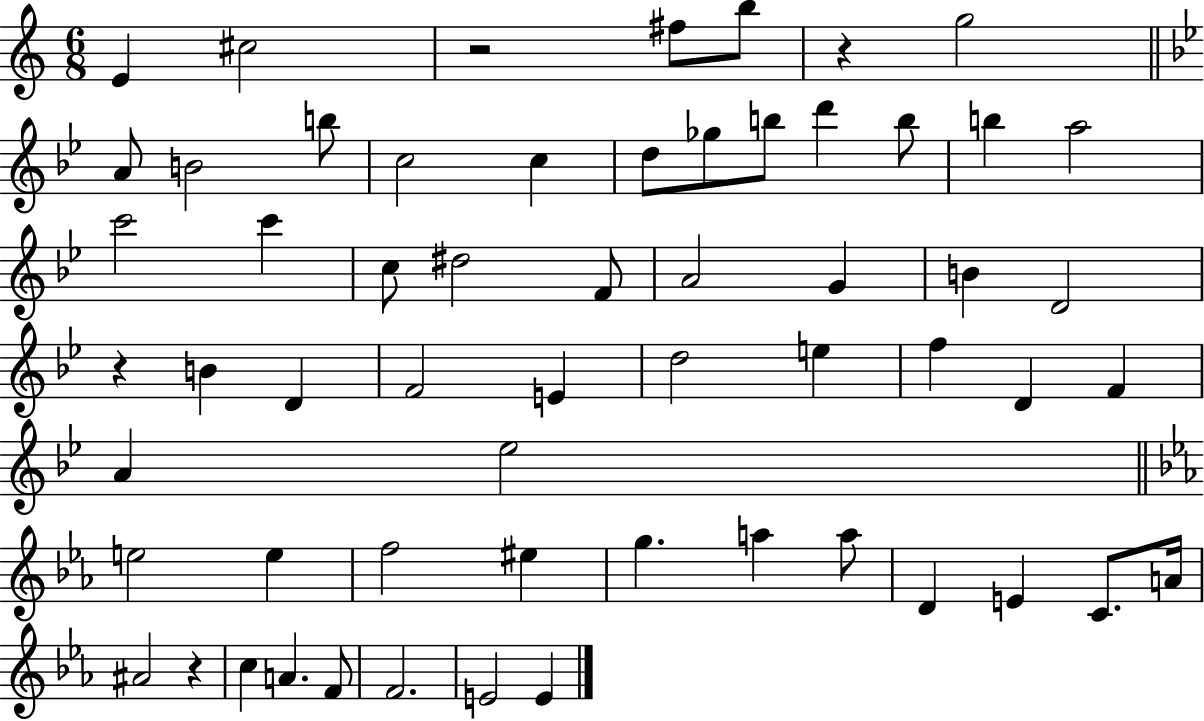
E4/q C#5/h R/h F#5/e B5/e R/q G5/h A4/e B4/h B5/e C5/h C5/q D5/e Gb5/e B5/e D6/q B5/e B5/q A5/h C6/h C6/q C5/e D#5/h F4/e A4/h G4/q B4/q D4/h R/q B4/q D4/q F4/h E4/q D5/h E5/q F5/q D4/q F4/q A4/q Eb5/h E5/h E5/q F5/h E#5/q G5/q. A5/q A5/e D4/q E4/q C4/e. A4/s A#4/h R/q C5/q A4/q. F4/e F4/h. E4/h E4/q